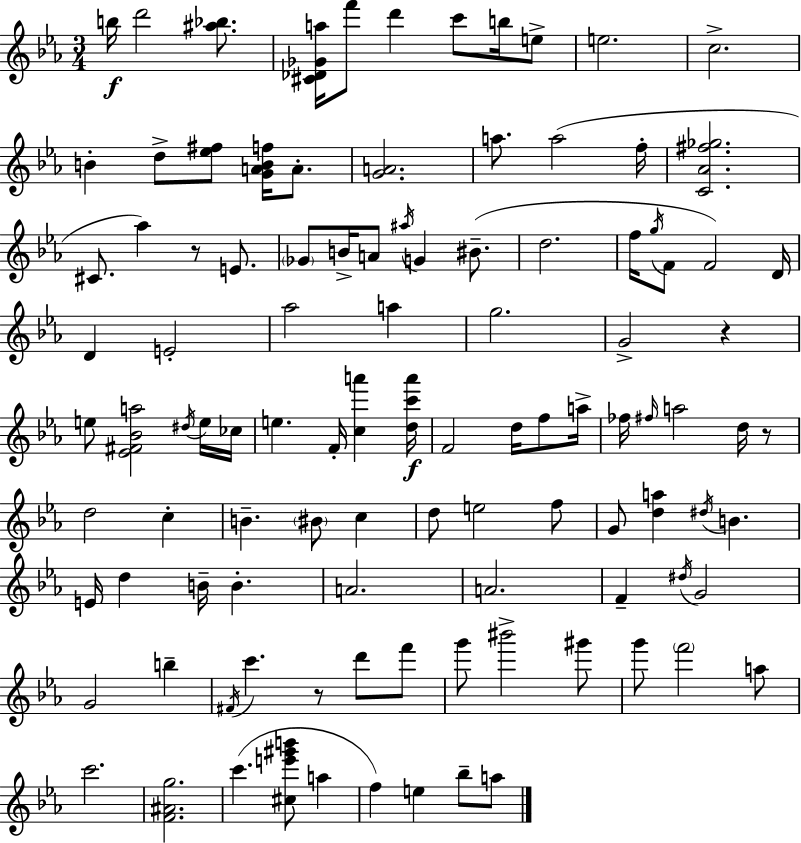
{
  \clef treble
  \numericTimeSignature
  \time 3/4
  \key c \minor
  b''16\f d'''2 <ais'' bes''>8. | <cis' des' ges' a''>16 f'''8 d'''4 c'''8 b''16 e''8-> | e''2. | c''2.-> | \break b'4-. d''8-> <ees'' fis''>8 <g' a' b' f''>16 a'8.-. | <g' a'>2. | a''8. a''2( f''16-. | <c' aes' fis'' ges''>2. | \break cis'8. aes''4) r8 e'8. | \parenthesize ges'8 b'16-> a'8 \acciaccatura { ais''16 } g'4 bis'8.--( | d''2. | f''16 \acciaccatura { g''16 } f'8 f'2) d'16 | \break d'4 e'2-. | aes''2 a''4 | g''2. | g'2-> r4 | \break e''8 <ees' fis' bes' a''>2 \acciaccatura { dis''16 } e''16 ces''16 | e''4. f'16-. <c'' a'''>4 <d'' c''' a'''>16\f | f'2 d''16 f''8 a''16-> | fes''16 \grace { fis''16 } a''2 d''16 r8 | \break d''2 c''4-. | b'4.-- \parenthesize bis'8 c''4 | d''8 e''2 f''8 | g'8 <d'' a''>4 \acciaccatura { dis''16 } b'4. | \break e'16 d''4 b'16-- b'4.-. | a'2. | a'2. | f'4-- \acciaccatura { dis''16 } g'2 | \break g'2 b''4-- | \acciaccatura { fis'16 } c'''4. r8 d'''8 f'''8 | g'''8 bis'''2-> gis'''8 | g'''8 \parenthesize f'''2 a''8 | \break c'''2. | <f' ais' g''>2. | c'''4.( <cis'' e''' gis''' b'''>8 a''4 | f''4) e''4 bes''8-- a''8 | \break \bar "|."
}